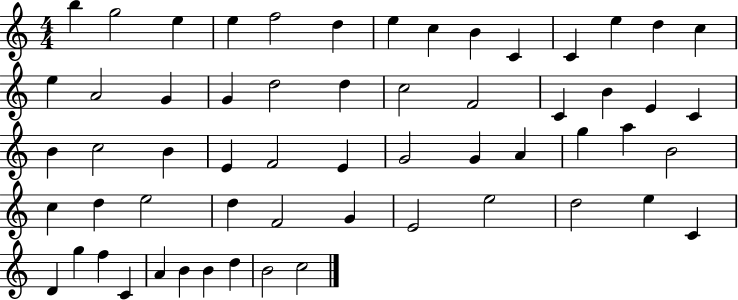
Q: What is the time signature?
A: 4/4